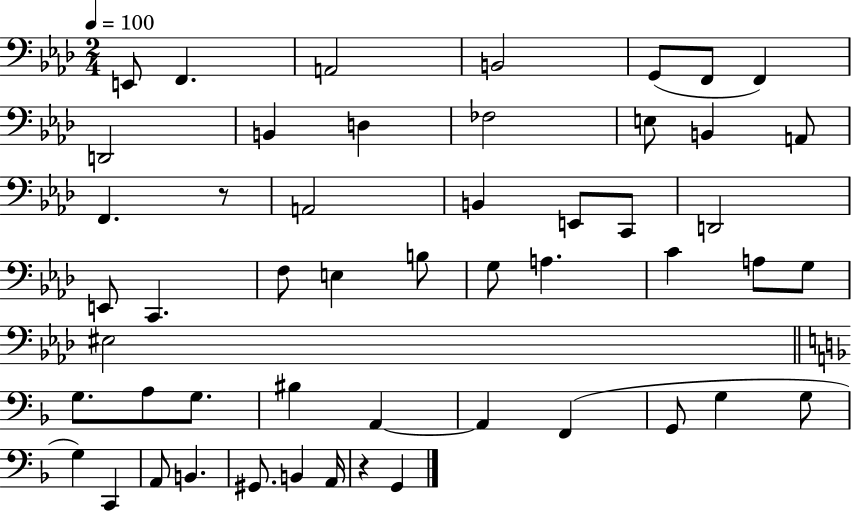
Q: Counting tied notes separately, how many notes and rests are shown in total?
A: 51